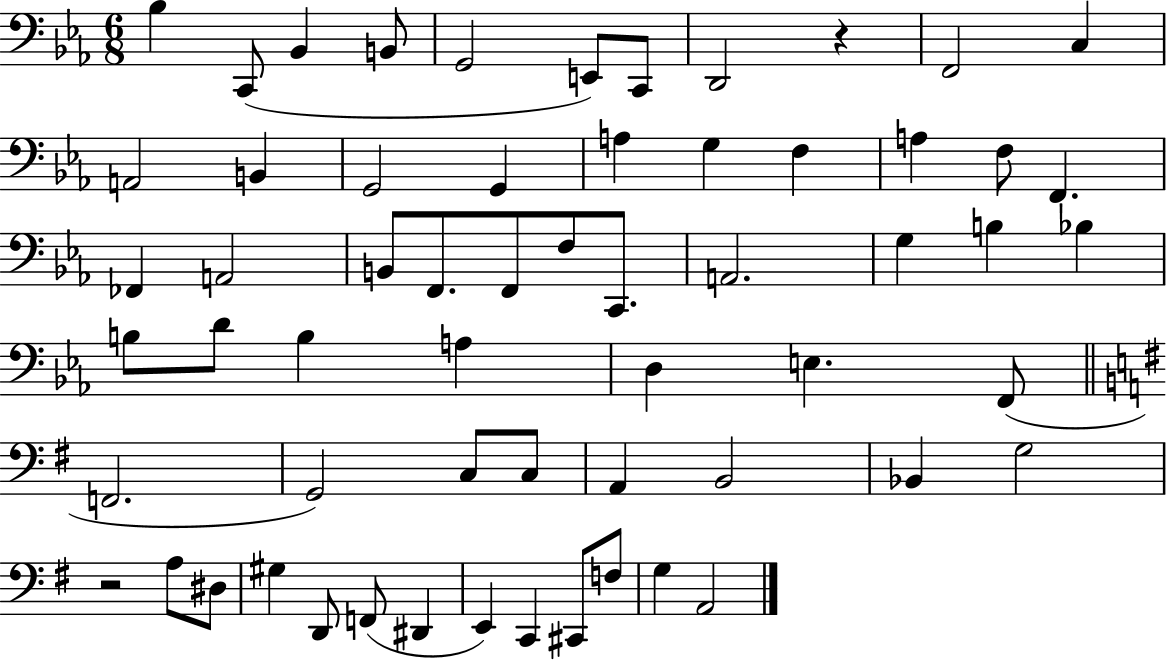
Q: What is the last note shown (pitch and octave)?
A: A2